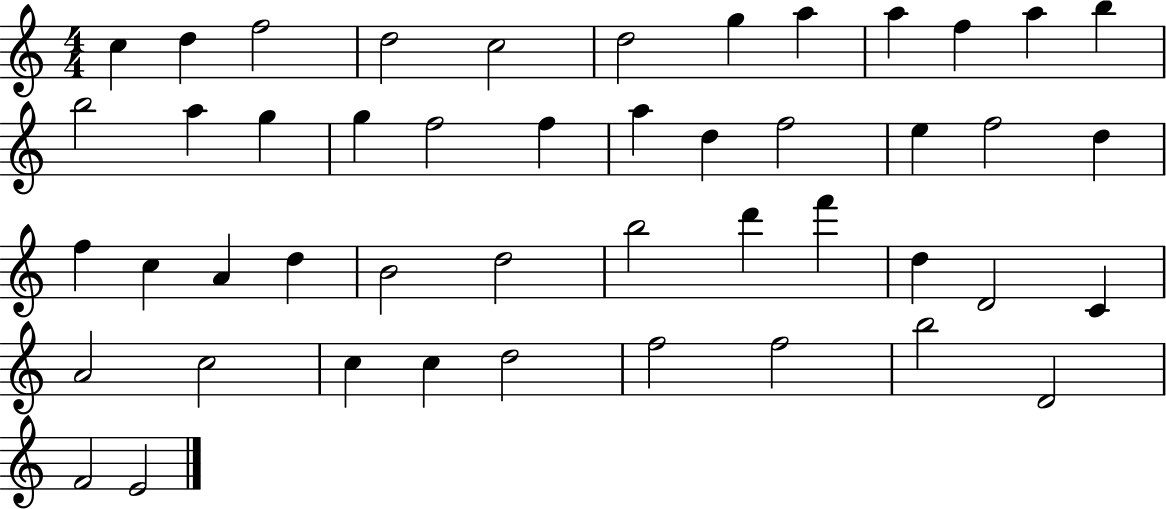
{
  \clef treble
  \numericTimeSignature
  \time 4/4
  \key c \major
  c''4 d''4 f''2 | d''2 c''2 | d''2 g''4 a''4 | a''4 f''4 a''4 b''4 | \break b''2 a''4 g''4 | g''4 f''2 f''4 | a''4 d''4 f''2 | e''4 f''2 d''4 | \break f''4 c''4 a'4 d''4 | b'2 d''2 | b''2 d'''4 f'''4 | d''4 d'2 c'4 | \break a'2 c''2 | c''4 c''4 d''2 | f''2 f''2 | b''2 d'2 | \break f'2 e'2 | \bar "|."
}